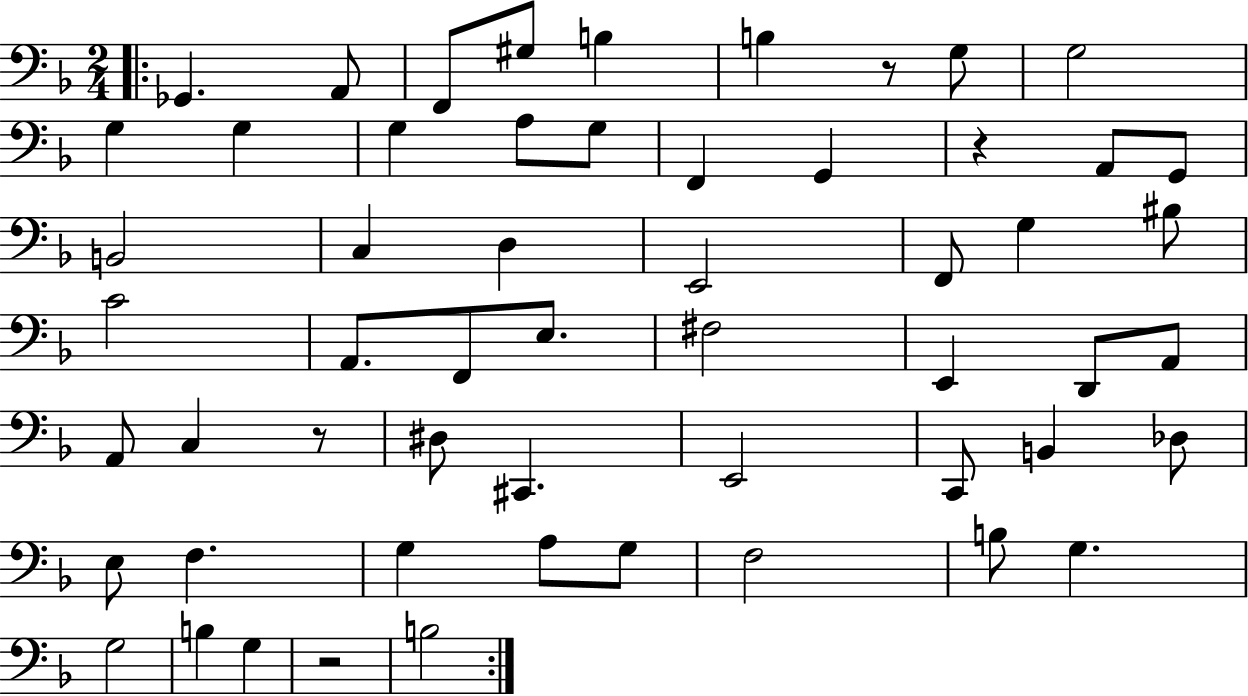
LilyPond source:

{
  \clef bass
  \numericTimeSignature
  \time 2/4
  \key f \major
  \repeat volta 2 { \bar ".|:" ges,4. a,8 | f,8 gis8 b4 | b4 r8 g8 | g2 | \break g4 g4 | g4 a8 g8 | f,4 g,4 | r4 a,8 g,8 | \break b,2 | c4 d4 | e,2 | f,8 g4 bis8 | \break c'2 | a,8. f,8 e8. | fis2 | e,4 d,8 a,8 | \break a,8 c4 r8 | dis8 cis,4. | e,2 | c,8 b,4 des8 | \break e8 f4. | g4 a8 g8 | f2 | b8 g4. | \break g2 | b4 g4 | r2 | b2 | \break }
}